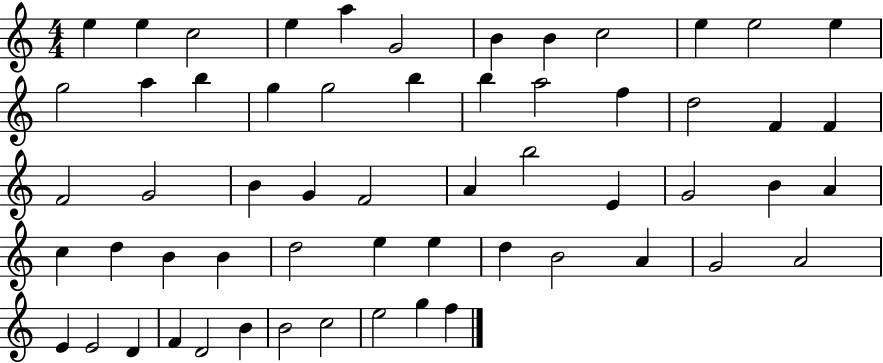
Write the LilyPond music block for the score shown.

{
  \clef treble
  \numericTimeSignature
  \time 4/4
  \key c \major
  e''4 e''4 c''2 | e''4 a''4 g'2 | b'4 b'4 c''2 | e''4 e''2 e''4 | \break g''2 a''4 b''4 | g''4 g''2 b''4 | b''4 a''2 f''4 | d''2 f'4 f'4 | \break f'2 g'2 | b'4 g'4 f'2 | a'4 b''2 e'4 | g'2 b'4 a'4 | \break c''4 d''4 b'4 b'4 | d''2 e''4 e''4 | d''4 b'2 a'4 | g'2 a'2 | \break e'4 e'2 d'4 | f'4 d'2 b'4 | b'2 c''2 | e''2 g''4 f''4 | \break \bar "|."
}